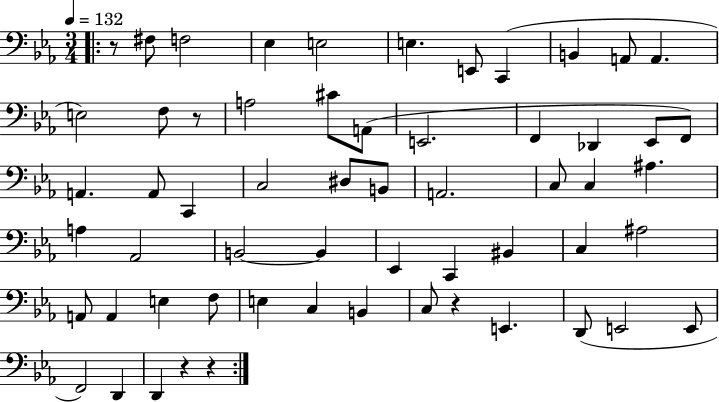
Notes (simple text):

R/e F#3/e F3/h Eb3/q E3/h E3/q. E2/e C2/q B2/q A2/e A2/q. E3/h F3/e R/e A3/h C#4/e A2/e E2/h. F2/q Db2/q Eb2/e F2/e A2/q. A2/e C2/q C3/h D#3/e B2/e A2/h. C3/e C3/q A#3/q. A3/q Ab2/h B2/h B2/q Eb2/q C2/q B#2/q C3/q A#3/h A2/e A2/q E3/q F3/e E3/q C3/q B2/q C3/e R/q E2/q. D2/e E2/h E2/e F2/h D2/q D2/q R/q R/q